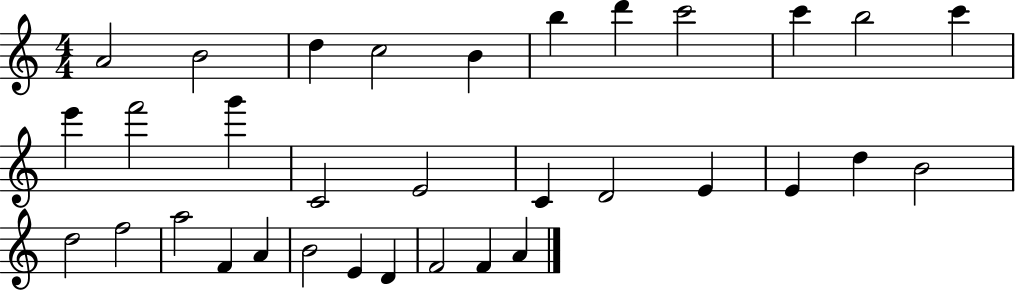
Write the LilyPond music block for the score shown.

{
  \clef treble
  \numericTimeSignature
  \time 4/4
  \key c \major
  a'2 b'2 | d''4 c''2 b'4 | b''4 d'''4 c'''2 | c'''4 b''2 c'''4 | \break e'''4 f'''2 g'''4 | c'2 e'2 | c'4 d'2 e'4 | e'4 d''4 b'2 | \break d''2 f''2 | a''2 f'4 a'4 | b'2 e'4 d'4 | f'2 f'4 a'4 | \break \bar "|."
}